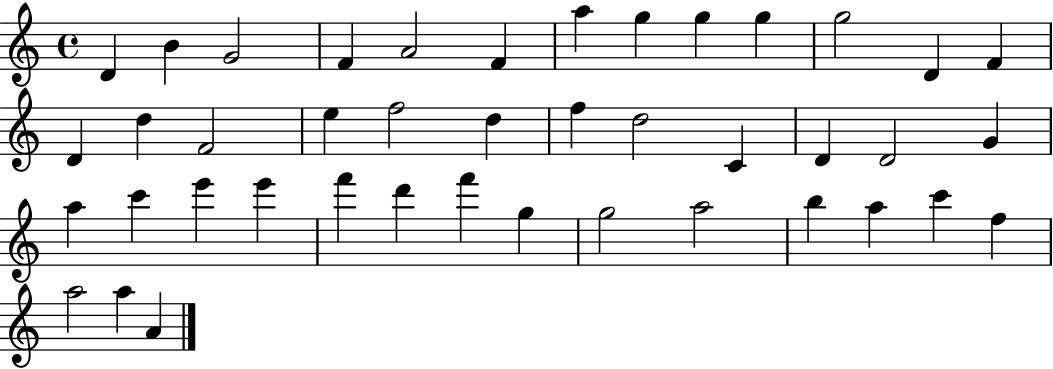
X:1
T:
M:C
L:1/8
K:C
D2 B2 G4 | F2 A4 F2 | a2 g2 g2 g2 | g4 D2 F2 |
D2 d2 F4 | e2 f4 d2 | f2 d4 C2 | D2 D4 G2 |
a2 c'2 e'2 e'2 | f'2 d'2 f'2 g2 | g4 a4 | b2 a2 c'2 f2 |
a4 a2 A2 |]